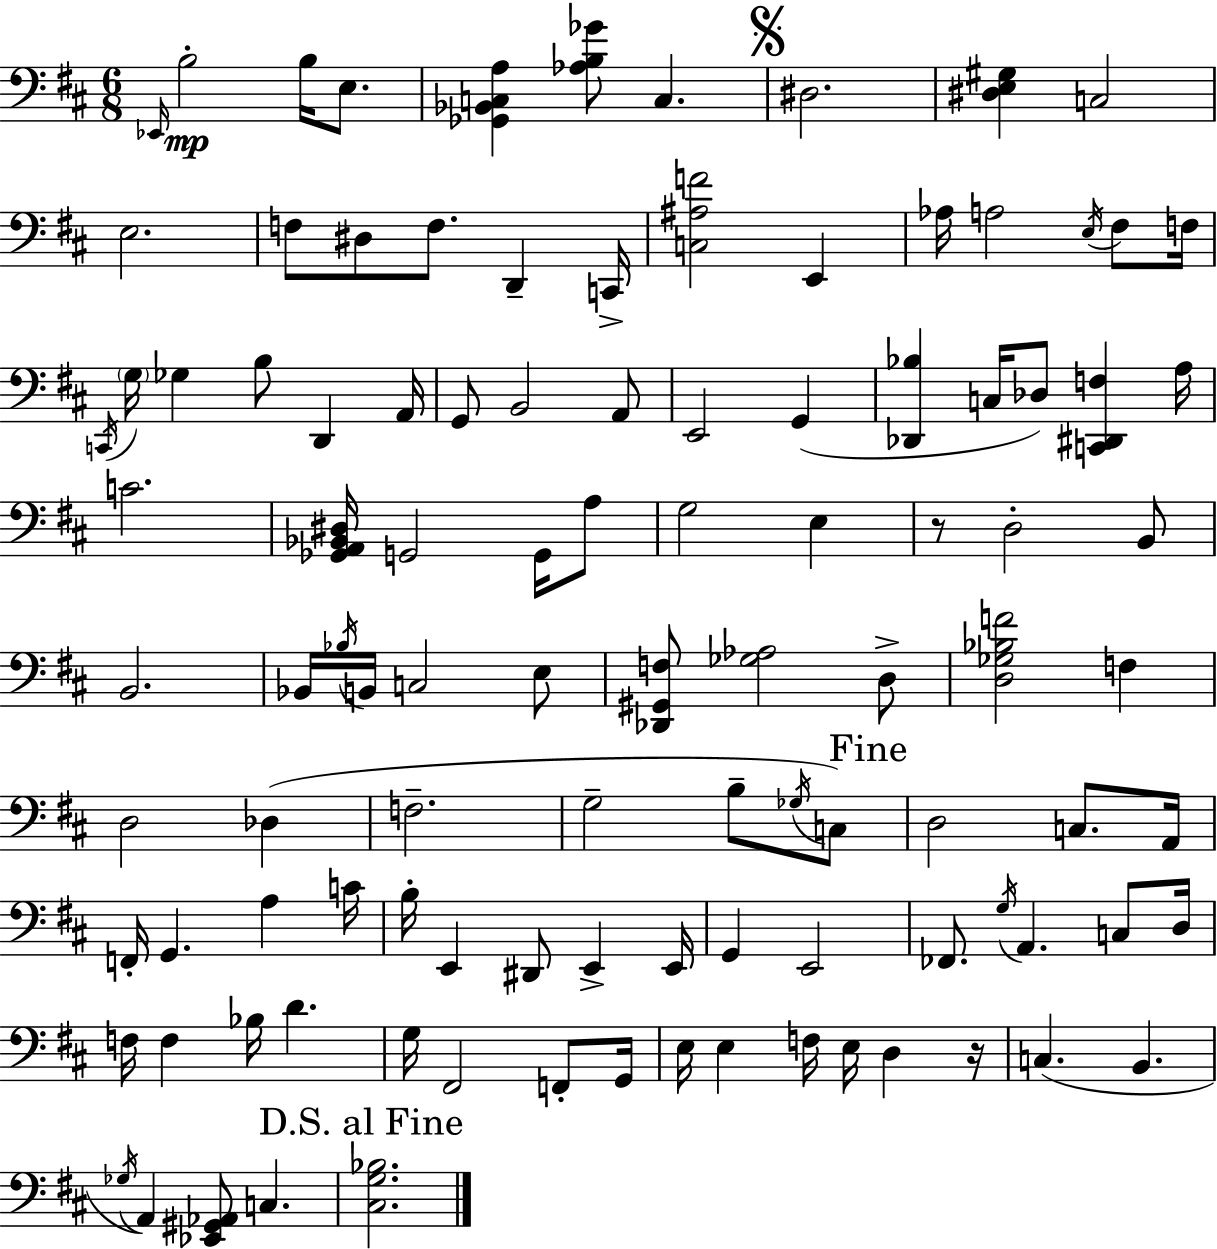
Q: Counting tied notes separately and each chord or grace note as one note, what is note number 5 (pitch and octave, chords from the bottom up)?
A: [Gb2,Bb2,C3,A3]